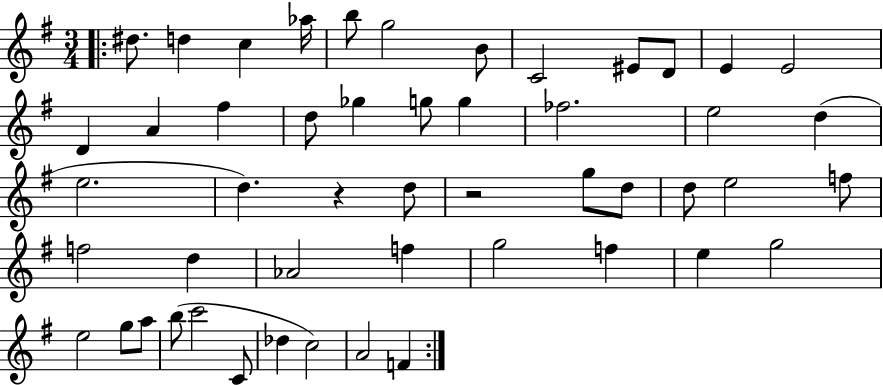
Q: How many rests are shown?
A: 2